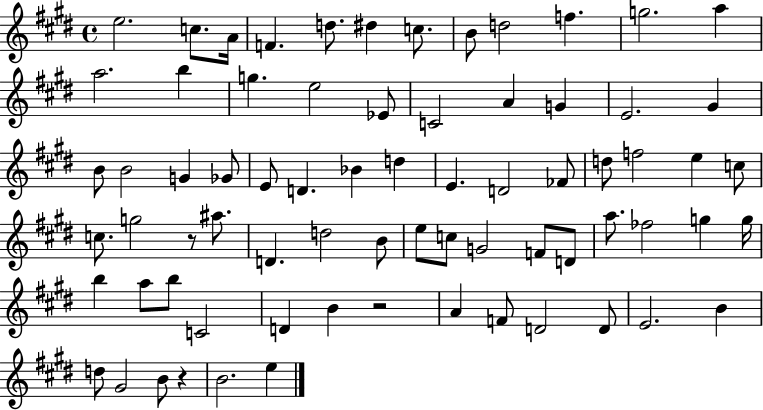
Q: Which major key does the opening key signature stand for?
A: E major